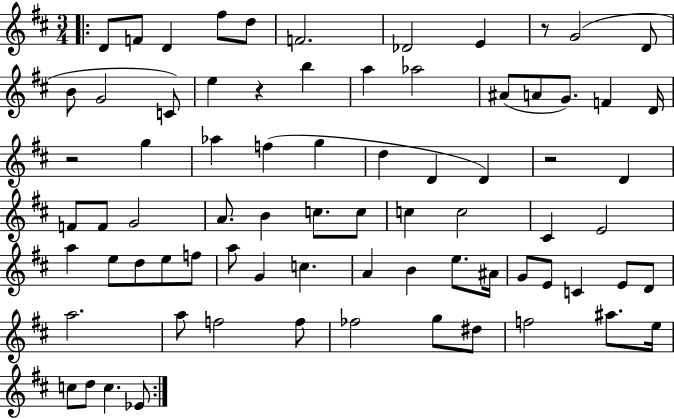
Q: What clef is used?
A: treble